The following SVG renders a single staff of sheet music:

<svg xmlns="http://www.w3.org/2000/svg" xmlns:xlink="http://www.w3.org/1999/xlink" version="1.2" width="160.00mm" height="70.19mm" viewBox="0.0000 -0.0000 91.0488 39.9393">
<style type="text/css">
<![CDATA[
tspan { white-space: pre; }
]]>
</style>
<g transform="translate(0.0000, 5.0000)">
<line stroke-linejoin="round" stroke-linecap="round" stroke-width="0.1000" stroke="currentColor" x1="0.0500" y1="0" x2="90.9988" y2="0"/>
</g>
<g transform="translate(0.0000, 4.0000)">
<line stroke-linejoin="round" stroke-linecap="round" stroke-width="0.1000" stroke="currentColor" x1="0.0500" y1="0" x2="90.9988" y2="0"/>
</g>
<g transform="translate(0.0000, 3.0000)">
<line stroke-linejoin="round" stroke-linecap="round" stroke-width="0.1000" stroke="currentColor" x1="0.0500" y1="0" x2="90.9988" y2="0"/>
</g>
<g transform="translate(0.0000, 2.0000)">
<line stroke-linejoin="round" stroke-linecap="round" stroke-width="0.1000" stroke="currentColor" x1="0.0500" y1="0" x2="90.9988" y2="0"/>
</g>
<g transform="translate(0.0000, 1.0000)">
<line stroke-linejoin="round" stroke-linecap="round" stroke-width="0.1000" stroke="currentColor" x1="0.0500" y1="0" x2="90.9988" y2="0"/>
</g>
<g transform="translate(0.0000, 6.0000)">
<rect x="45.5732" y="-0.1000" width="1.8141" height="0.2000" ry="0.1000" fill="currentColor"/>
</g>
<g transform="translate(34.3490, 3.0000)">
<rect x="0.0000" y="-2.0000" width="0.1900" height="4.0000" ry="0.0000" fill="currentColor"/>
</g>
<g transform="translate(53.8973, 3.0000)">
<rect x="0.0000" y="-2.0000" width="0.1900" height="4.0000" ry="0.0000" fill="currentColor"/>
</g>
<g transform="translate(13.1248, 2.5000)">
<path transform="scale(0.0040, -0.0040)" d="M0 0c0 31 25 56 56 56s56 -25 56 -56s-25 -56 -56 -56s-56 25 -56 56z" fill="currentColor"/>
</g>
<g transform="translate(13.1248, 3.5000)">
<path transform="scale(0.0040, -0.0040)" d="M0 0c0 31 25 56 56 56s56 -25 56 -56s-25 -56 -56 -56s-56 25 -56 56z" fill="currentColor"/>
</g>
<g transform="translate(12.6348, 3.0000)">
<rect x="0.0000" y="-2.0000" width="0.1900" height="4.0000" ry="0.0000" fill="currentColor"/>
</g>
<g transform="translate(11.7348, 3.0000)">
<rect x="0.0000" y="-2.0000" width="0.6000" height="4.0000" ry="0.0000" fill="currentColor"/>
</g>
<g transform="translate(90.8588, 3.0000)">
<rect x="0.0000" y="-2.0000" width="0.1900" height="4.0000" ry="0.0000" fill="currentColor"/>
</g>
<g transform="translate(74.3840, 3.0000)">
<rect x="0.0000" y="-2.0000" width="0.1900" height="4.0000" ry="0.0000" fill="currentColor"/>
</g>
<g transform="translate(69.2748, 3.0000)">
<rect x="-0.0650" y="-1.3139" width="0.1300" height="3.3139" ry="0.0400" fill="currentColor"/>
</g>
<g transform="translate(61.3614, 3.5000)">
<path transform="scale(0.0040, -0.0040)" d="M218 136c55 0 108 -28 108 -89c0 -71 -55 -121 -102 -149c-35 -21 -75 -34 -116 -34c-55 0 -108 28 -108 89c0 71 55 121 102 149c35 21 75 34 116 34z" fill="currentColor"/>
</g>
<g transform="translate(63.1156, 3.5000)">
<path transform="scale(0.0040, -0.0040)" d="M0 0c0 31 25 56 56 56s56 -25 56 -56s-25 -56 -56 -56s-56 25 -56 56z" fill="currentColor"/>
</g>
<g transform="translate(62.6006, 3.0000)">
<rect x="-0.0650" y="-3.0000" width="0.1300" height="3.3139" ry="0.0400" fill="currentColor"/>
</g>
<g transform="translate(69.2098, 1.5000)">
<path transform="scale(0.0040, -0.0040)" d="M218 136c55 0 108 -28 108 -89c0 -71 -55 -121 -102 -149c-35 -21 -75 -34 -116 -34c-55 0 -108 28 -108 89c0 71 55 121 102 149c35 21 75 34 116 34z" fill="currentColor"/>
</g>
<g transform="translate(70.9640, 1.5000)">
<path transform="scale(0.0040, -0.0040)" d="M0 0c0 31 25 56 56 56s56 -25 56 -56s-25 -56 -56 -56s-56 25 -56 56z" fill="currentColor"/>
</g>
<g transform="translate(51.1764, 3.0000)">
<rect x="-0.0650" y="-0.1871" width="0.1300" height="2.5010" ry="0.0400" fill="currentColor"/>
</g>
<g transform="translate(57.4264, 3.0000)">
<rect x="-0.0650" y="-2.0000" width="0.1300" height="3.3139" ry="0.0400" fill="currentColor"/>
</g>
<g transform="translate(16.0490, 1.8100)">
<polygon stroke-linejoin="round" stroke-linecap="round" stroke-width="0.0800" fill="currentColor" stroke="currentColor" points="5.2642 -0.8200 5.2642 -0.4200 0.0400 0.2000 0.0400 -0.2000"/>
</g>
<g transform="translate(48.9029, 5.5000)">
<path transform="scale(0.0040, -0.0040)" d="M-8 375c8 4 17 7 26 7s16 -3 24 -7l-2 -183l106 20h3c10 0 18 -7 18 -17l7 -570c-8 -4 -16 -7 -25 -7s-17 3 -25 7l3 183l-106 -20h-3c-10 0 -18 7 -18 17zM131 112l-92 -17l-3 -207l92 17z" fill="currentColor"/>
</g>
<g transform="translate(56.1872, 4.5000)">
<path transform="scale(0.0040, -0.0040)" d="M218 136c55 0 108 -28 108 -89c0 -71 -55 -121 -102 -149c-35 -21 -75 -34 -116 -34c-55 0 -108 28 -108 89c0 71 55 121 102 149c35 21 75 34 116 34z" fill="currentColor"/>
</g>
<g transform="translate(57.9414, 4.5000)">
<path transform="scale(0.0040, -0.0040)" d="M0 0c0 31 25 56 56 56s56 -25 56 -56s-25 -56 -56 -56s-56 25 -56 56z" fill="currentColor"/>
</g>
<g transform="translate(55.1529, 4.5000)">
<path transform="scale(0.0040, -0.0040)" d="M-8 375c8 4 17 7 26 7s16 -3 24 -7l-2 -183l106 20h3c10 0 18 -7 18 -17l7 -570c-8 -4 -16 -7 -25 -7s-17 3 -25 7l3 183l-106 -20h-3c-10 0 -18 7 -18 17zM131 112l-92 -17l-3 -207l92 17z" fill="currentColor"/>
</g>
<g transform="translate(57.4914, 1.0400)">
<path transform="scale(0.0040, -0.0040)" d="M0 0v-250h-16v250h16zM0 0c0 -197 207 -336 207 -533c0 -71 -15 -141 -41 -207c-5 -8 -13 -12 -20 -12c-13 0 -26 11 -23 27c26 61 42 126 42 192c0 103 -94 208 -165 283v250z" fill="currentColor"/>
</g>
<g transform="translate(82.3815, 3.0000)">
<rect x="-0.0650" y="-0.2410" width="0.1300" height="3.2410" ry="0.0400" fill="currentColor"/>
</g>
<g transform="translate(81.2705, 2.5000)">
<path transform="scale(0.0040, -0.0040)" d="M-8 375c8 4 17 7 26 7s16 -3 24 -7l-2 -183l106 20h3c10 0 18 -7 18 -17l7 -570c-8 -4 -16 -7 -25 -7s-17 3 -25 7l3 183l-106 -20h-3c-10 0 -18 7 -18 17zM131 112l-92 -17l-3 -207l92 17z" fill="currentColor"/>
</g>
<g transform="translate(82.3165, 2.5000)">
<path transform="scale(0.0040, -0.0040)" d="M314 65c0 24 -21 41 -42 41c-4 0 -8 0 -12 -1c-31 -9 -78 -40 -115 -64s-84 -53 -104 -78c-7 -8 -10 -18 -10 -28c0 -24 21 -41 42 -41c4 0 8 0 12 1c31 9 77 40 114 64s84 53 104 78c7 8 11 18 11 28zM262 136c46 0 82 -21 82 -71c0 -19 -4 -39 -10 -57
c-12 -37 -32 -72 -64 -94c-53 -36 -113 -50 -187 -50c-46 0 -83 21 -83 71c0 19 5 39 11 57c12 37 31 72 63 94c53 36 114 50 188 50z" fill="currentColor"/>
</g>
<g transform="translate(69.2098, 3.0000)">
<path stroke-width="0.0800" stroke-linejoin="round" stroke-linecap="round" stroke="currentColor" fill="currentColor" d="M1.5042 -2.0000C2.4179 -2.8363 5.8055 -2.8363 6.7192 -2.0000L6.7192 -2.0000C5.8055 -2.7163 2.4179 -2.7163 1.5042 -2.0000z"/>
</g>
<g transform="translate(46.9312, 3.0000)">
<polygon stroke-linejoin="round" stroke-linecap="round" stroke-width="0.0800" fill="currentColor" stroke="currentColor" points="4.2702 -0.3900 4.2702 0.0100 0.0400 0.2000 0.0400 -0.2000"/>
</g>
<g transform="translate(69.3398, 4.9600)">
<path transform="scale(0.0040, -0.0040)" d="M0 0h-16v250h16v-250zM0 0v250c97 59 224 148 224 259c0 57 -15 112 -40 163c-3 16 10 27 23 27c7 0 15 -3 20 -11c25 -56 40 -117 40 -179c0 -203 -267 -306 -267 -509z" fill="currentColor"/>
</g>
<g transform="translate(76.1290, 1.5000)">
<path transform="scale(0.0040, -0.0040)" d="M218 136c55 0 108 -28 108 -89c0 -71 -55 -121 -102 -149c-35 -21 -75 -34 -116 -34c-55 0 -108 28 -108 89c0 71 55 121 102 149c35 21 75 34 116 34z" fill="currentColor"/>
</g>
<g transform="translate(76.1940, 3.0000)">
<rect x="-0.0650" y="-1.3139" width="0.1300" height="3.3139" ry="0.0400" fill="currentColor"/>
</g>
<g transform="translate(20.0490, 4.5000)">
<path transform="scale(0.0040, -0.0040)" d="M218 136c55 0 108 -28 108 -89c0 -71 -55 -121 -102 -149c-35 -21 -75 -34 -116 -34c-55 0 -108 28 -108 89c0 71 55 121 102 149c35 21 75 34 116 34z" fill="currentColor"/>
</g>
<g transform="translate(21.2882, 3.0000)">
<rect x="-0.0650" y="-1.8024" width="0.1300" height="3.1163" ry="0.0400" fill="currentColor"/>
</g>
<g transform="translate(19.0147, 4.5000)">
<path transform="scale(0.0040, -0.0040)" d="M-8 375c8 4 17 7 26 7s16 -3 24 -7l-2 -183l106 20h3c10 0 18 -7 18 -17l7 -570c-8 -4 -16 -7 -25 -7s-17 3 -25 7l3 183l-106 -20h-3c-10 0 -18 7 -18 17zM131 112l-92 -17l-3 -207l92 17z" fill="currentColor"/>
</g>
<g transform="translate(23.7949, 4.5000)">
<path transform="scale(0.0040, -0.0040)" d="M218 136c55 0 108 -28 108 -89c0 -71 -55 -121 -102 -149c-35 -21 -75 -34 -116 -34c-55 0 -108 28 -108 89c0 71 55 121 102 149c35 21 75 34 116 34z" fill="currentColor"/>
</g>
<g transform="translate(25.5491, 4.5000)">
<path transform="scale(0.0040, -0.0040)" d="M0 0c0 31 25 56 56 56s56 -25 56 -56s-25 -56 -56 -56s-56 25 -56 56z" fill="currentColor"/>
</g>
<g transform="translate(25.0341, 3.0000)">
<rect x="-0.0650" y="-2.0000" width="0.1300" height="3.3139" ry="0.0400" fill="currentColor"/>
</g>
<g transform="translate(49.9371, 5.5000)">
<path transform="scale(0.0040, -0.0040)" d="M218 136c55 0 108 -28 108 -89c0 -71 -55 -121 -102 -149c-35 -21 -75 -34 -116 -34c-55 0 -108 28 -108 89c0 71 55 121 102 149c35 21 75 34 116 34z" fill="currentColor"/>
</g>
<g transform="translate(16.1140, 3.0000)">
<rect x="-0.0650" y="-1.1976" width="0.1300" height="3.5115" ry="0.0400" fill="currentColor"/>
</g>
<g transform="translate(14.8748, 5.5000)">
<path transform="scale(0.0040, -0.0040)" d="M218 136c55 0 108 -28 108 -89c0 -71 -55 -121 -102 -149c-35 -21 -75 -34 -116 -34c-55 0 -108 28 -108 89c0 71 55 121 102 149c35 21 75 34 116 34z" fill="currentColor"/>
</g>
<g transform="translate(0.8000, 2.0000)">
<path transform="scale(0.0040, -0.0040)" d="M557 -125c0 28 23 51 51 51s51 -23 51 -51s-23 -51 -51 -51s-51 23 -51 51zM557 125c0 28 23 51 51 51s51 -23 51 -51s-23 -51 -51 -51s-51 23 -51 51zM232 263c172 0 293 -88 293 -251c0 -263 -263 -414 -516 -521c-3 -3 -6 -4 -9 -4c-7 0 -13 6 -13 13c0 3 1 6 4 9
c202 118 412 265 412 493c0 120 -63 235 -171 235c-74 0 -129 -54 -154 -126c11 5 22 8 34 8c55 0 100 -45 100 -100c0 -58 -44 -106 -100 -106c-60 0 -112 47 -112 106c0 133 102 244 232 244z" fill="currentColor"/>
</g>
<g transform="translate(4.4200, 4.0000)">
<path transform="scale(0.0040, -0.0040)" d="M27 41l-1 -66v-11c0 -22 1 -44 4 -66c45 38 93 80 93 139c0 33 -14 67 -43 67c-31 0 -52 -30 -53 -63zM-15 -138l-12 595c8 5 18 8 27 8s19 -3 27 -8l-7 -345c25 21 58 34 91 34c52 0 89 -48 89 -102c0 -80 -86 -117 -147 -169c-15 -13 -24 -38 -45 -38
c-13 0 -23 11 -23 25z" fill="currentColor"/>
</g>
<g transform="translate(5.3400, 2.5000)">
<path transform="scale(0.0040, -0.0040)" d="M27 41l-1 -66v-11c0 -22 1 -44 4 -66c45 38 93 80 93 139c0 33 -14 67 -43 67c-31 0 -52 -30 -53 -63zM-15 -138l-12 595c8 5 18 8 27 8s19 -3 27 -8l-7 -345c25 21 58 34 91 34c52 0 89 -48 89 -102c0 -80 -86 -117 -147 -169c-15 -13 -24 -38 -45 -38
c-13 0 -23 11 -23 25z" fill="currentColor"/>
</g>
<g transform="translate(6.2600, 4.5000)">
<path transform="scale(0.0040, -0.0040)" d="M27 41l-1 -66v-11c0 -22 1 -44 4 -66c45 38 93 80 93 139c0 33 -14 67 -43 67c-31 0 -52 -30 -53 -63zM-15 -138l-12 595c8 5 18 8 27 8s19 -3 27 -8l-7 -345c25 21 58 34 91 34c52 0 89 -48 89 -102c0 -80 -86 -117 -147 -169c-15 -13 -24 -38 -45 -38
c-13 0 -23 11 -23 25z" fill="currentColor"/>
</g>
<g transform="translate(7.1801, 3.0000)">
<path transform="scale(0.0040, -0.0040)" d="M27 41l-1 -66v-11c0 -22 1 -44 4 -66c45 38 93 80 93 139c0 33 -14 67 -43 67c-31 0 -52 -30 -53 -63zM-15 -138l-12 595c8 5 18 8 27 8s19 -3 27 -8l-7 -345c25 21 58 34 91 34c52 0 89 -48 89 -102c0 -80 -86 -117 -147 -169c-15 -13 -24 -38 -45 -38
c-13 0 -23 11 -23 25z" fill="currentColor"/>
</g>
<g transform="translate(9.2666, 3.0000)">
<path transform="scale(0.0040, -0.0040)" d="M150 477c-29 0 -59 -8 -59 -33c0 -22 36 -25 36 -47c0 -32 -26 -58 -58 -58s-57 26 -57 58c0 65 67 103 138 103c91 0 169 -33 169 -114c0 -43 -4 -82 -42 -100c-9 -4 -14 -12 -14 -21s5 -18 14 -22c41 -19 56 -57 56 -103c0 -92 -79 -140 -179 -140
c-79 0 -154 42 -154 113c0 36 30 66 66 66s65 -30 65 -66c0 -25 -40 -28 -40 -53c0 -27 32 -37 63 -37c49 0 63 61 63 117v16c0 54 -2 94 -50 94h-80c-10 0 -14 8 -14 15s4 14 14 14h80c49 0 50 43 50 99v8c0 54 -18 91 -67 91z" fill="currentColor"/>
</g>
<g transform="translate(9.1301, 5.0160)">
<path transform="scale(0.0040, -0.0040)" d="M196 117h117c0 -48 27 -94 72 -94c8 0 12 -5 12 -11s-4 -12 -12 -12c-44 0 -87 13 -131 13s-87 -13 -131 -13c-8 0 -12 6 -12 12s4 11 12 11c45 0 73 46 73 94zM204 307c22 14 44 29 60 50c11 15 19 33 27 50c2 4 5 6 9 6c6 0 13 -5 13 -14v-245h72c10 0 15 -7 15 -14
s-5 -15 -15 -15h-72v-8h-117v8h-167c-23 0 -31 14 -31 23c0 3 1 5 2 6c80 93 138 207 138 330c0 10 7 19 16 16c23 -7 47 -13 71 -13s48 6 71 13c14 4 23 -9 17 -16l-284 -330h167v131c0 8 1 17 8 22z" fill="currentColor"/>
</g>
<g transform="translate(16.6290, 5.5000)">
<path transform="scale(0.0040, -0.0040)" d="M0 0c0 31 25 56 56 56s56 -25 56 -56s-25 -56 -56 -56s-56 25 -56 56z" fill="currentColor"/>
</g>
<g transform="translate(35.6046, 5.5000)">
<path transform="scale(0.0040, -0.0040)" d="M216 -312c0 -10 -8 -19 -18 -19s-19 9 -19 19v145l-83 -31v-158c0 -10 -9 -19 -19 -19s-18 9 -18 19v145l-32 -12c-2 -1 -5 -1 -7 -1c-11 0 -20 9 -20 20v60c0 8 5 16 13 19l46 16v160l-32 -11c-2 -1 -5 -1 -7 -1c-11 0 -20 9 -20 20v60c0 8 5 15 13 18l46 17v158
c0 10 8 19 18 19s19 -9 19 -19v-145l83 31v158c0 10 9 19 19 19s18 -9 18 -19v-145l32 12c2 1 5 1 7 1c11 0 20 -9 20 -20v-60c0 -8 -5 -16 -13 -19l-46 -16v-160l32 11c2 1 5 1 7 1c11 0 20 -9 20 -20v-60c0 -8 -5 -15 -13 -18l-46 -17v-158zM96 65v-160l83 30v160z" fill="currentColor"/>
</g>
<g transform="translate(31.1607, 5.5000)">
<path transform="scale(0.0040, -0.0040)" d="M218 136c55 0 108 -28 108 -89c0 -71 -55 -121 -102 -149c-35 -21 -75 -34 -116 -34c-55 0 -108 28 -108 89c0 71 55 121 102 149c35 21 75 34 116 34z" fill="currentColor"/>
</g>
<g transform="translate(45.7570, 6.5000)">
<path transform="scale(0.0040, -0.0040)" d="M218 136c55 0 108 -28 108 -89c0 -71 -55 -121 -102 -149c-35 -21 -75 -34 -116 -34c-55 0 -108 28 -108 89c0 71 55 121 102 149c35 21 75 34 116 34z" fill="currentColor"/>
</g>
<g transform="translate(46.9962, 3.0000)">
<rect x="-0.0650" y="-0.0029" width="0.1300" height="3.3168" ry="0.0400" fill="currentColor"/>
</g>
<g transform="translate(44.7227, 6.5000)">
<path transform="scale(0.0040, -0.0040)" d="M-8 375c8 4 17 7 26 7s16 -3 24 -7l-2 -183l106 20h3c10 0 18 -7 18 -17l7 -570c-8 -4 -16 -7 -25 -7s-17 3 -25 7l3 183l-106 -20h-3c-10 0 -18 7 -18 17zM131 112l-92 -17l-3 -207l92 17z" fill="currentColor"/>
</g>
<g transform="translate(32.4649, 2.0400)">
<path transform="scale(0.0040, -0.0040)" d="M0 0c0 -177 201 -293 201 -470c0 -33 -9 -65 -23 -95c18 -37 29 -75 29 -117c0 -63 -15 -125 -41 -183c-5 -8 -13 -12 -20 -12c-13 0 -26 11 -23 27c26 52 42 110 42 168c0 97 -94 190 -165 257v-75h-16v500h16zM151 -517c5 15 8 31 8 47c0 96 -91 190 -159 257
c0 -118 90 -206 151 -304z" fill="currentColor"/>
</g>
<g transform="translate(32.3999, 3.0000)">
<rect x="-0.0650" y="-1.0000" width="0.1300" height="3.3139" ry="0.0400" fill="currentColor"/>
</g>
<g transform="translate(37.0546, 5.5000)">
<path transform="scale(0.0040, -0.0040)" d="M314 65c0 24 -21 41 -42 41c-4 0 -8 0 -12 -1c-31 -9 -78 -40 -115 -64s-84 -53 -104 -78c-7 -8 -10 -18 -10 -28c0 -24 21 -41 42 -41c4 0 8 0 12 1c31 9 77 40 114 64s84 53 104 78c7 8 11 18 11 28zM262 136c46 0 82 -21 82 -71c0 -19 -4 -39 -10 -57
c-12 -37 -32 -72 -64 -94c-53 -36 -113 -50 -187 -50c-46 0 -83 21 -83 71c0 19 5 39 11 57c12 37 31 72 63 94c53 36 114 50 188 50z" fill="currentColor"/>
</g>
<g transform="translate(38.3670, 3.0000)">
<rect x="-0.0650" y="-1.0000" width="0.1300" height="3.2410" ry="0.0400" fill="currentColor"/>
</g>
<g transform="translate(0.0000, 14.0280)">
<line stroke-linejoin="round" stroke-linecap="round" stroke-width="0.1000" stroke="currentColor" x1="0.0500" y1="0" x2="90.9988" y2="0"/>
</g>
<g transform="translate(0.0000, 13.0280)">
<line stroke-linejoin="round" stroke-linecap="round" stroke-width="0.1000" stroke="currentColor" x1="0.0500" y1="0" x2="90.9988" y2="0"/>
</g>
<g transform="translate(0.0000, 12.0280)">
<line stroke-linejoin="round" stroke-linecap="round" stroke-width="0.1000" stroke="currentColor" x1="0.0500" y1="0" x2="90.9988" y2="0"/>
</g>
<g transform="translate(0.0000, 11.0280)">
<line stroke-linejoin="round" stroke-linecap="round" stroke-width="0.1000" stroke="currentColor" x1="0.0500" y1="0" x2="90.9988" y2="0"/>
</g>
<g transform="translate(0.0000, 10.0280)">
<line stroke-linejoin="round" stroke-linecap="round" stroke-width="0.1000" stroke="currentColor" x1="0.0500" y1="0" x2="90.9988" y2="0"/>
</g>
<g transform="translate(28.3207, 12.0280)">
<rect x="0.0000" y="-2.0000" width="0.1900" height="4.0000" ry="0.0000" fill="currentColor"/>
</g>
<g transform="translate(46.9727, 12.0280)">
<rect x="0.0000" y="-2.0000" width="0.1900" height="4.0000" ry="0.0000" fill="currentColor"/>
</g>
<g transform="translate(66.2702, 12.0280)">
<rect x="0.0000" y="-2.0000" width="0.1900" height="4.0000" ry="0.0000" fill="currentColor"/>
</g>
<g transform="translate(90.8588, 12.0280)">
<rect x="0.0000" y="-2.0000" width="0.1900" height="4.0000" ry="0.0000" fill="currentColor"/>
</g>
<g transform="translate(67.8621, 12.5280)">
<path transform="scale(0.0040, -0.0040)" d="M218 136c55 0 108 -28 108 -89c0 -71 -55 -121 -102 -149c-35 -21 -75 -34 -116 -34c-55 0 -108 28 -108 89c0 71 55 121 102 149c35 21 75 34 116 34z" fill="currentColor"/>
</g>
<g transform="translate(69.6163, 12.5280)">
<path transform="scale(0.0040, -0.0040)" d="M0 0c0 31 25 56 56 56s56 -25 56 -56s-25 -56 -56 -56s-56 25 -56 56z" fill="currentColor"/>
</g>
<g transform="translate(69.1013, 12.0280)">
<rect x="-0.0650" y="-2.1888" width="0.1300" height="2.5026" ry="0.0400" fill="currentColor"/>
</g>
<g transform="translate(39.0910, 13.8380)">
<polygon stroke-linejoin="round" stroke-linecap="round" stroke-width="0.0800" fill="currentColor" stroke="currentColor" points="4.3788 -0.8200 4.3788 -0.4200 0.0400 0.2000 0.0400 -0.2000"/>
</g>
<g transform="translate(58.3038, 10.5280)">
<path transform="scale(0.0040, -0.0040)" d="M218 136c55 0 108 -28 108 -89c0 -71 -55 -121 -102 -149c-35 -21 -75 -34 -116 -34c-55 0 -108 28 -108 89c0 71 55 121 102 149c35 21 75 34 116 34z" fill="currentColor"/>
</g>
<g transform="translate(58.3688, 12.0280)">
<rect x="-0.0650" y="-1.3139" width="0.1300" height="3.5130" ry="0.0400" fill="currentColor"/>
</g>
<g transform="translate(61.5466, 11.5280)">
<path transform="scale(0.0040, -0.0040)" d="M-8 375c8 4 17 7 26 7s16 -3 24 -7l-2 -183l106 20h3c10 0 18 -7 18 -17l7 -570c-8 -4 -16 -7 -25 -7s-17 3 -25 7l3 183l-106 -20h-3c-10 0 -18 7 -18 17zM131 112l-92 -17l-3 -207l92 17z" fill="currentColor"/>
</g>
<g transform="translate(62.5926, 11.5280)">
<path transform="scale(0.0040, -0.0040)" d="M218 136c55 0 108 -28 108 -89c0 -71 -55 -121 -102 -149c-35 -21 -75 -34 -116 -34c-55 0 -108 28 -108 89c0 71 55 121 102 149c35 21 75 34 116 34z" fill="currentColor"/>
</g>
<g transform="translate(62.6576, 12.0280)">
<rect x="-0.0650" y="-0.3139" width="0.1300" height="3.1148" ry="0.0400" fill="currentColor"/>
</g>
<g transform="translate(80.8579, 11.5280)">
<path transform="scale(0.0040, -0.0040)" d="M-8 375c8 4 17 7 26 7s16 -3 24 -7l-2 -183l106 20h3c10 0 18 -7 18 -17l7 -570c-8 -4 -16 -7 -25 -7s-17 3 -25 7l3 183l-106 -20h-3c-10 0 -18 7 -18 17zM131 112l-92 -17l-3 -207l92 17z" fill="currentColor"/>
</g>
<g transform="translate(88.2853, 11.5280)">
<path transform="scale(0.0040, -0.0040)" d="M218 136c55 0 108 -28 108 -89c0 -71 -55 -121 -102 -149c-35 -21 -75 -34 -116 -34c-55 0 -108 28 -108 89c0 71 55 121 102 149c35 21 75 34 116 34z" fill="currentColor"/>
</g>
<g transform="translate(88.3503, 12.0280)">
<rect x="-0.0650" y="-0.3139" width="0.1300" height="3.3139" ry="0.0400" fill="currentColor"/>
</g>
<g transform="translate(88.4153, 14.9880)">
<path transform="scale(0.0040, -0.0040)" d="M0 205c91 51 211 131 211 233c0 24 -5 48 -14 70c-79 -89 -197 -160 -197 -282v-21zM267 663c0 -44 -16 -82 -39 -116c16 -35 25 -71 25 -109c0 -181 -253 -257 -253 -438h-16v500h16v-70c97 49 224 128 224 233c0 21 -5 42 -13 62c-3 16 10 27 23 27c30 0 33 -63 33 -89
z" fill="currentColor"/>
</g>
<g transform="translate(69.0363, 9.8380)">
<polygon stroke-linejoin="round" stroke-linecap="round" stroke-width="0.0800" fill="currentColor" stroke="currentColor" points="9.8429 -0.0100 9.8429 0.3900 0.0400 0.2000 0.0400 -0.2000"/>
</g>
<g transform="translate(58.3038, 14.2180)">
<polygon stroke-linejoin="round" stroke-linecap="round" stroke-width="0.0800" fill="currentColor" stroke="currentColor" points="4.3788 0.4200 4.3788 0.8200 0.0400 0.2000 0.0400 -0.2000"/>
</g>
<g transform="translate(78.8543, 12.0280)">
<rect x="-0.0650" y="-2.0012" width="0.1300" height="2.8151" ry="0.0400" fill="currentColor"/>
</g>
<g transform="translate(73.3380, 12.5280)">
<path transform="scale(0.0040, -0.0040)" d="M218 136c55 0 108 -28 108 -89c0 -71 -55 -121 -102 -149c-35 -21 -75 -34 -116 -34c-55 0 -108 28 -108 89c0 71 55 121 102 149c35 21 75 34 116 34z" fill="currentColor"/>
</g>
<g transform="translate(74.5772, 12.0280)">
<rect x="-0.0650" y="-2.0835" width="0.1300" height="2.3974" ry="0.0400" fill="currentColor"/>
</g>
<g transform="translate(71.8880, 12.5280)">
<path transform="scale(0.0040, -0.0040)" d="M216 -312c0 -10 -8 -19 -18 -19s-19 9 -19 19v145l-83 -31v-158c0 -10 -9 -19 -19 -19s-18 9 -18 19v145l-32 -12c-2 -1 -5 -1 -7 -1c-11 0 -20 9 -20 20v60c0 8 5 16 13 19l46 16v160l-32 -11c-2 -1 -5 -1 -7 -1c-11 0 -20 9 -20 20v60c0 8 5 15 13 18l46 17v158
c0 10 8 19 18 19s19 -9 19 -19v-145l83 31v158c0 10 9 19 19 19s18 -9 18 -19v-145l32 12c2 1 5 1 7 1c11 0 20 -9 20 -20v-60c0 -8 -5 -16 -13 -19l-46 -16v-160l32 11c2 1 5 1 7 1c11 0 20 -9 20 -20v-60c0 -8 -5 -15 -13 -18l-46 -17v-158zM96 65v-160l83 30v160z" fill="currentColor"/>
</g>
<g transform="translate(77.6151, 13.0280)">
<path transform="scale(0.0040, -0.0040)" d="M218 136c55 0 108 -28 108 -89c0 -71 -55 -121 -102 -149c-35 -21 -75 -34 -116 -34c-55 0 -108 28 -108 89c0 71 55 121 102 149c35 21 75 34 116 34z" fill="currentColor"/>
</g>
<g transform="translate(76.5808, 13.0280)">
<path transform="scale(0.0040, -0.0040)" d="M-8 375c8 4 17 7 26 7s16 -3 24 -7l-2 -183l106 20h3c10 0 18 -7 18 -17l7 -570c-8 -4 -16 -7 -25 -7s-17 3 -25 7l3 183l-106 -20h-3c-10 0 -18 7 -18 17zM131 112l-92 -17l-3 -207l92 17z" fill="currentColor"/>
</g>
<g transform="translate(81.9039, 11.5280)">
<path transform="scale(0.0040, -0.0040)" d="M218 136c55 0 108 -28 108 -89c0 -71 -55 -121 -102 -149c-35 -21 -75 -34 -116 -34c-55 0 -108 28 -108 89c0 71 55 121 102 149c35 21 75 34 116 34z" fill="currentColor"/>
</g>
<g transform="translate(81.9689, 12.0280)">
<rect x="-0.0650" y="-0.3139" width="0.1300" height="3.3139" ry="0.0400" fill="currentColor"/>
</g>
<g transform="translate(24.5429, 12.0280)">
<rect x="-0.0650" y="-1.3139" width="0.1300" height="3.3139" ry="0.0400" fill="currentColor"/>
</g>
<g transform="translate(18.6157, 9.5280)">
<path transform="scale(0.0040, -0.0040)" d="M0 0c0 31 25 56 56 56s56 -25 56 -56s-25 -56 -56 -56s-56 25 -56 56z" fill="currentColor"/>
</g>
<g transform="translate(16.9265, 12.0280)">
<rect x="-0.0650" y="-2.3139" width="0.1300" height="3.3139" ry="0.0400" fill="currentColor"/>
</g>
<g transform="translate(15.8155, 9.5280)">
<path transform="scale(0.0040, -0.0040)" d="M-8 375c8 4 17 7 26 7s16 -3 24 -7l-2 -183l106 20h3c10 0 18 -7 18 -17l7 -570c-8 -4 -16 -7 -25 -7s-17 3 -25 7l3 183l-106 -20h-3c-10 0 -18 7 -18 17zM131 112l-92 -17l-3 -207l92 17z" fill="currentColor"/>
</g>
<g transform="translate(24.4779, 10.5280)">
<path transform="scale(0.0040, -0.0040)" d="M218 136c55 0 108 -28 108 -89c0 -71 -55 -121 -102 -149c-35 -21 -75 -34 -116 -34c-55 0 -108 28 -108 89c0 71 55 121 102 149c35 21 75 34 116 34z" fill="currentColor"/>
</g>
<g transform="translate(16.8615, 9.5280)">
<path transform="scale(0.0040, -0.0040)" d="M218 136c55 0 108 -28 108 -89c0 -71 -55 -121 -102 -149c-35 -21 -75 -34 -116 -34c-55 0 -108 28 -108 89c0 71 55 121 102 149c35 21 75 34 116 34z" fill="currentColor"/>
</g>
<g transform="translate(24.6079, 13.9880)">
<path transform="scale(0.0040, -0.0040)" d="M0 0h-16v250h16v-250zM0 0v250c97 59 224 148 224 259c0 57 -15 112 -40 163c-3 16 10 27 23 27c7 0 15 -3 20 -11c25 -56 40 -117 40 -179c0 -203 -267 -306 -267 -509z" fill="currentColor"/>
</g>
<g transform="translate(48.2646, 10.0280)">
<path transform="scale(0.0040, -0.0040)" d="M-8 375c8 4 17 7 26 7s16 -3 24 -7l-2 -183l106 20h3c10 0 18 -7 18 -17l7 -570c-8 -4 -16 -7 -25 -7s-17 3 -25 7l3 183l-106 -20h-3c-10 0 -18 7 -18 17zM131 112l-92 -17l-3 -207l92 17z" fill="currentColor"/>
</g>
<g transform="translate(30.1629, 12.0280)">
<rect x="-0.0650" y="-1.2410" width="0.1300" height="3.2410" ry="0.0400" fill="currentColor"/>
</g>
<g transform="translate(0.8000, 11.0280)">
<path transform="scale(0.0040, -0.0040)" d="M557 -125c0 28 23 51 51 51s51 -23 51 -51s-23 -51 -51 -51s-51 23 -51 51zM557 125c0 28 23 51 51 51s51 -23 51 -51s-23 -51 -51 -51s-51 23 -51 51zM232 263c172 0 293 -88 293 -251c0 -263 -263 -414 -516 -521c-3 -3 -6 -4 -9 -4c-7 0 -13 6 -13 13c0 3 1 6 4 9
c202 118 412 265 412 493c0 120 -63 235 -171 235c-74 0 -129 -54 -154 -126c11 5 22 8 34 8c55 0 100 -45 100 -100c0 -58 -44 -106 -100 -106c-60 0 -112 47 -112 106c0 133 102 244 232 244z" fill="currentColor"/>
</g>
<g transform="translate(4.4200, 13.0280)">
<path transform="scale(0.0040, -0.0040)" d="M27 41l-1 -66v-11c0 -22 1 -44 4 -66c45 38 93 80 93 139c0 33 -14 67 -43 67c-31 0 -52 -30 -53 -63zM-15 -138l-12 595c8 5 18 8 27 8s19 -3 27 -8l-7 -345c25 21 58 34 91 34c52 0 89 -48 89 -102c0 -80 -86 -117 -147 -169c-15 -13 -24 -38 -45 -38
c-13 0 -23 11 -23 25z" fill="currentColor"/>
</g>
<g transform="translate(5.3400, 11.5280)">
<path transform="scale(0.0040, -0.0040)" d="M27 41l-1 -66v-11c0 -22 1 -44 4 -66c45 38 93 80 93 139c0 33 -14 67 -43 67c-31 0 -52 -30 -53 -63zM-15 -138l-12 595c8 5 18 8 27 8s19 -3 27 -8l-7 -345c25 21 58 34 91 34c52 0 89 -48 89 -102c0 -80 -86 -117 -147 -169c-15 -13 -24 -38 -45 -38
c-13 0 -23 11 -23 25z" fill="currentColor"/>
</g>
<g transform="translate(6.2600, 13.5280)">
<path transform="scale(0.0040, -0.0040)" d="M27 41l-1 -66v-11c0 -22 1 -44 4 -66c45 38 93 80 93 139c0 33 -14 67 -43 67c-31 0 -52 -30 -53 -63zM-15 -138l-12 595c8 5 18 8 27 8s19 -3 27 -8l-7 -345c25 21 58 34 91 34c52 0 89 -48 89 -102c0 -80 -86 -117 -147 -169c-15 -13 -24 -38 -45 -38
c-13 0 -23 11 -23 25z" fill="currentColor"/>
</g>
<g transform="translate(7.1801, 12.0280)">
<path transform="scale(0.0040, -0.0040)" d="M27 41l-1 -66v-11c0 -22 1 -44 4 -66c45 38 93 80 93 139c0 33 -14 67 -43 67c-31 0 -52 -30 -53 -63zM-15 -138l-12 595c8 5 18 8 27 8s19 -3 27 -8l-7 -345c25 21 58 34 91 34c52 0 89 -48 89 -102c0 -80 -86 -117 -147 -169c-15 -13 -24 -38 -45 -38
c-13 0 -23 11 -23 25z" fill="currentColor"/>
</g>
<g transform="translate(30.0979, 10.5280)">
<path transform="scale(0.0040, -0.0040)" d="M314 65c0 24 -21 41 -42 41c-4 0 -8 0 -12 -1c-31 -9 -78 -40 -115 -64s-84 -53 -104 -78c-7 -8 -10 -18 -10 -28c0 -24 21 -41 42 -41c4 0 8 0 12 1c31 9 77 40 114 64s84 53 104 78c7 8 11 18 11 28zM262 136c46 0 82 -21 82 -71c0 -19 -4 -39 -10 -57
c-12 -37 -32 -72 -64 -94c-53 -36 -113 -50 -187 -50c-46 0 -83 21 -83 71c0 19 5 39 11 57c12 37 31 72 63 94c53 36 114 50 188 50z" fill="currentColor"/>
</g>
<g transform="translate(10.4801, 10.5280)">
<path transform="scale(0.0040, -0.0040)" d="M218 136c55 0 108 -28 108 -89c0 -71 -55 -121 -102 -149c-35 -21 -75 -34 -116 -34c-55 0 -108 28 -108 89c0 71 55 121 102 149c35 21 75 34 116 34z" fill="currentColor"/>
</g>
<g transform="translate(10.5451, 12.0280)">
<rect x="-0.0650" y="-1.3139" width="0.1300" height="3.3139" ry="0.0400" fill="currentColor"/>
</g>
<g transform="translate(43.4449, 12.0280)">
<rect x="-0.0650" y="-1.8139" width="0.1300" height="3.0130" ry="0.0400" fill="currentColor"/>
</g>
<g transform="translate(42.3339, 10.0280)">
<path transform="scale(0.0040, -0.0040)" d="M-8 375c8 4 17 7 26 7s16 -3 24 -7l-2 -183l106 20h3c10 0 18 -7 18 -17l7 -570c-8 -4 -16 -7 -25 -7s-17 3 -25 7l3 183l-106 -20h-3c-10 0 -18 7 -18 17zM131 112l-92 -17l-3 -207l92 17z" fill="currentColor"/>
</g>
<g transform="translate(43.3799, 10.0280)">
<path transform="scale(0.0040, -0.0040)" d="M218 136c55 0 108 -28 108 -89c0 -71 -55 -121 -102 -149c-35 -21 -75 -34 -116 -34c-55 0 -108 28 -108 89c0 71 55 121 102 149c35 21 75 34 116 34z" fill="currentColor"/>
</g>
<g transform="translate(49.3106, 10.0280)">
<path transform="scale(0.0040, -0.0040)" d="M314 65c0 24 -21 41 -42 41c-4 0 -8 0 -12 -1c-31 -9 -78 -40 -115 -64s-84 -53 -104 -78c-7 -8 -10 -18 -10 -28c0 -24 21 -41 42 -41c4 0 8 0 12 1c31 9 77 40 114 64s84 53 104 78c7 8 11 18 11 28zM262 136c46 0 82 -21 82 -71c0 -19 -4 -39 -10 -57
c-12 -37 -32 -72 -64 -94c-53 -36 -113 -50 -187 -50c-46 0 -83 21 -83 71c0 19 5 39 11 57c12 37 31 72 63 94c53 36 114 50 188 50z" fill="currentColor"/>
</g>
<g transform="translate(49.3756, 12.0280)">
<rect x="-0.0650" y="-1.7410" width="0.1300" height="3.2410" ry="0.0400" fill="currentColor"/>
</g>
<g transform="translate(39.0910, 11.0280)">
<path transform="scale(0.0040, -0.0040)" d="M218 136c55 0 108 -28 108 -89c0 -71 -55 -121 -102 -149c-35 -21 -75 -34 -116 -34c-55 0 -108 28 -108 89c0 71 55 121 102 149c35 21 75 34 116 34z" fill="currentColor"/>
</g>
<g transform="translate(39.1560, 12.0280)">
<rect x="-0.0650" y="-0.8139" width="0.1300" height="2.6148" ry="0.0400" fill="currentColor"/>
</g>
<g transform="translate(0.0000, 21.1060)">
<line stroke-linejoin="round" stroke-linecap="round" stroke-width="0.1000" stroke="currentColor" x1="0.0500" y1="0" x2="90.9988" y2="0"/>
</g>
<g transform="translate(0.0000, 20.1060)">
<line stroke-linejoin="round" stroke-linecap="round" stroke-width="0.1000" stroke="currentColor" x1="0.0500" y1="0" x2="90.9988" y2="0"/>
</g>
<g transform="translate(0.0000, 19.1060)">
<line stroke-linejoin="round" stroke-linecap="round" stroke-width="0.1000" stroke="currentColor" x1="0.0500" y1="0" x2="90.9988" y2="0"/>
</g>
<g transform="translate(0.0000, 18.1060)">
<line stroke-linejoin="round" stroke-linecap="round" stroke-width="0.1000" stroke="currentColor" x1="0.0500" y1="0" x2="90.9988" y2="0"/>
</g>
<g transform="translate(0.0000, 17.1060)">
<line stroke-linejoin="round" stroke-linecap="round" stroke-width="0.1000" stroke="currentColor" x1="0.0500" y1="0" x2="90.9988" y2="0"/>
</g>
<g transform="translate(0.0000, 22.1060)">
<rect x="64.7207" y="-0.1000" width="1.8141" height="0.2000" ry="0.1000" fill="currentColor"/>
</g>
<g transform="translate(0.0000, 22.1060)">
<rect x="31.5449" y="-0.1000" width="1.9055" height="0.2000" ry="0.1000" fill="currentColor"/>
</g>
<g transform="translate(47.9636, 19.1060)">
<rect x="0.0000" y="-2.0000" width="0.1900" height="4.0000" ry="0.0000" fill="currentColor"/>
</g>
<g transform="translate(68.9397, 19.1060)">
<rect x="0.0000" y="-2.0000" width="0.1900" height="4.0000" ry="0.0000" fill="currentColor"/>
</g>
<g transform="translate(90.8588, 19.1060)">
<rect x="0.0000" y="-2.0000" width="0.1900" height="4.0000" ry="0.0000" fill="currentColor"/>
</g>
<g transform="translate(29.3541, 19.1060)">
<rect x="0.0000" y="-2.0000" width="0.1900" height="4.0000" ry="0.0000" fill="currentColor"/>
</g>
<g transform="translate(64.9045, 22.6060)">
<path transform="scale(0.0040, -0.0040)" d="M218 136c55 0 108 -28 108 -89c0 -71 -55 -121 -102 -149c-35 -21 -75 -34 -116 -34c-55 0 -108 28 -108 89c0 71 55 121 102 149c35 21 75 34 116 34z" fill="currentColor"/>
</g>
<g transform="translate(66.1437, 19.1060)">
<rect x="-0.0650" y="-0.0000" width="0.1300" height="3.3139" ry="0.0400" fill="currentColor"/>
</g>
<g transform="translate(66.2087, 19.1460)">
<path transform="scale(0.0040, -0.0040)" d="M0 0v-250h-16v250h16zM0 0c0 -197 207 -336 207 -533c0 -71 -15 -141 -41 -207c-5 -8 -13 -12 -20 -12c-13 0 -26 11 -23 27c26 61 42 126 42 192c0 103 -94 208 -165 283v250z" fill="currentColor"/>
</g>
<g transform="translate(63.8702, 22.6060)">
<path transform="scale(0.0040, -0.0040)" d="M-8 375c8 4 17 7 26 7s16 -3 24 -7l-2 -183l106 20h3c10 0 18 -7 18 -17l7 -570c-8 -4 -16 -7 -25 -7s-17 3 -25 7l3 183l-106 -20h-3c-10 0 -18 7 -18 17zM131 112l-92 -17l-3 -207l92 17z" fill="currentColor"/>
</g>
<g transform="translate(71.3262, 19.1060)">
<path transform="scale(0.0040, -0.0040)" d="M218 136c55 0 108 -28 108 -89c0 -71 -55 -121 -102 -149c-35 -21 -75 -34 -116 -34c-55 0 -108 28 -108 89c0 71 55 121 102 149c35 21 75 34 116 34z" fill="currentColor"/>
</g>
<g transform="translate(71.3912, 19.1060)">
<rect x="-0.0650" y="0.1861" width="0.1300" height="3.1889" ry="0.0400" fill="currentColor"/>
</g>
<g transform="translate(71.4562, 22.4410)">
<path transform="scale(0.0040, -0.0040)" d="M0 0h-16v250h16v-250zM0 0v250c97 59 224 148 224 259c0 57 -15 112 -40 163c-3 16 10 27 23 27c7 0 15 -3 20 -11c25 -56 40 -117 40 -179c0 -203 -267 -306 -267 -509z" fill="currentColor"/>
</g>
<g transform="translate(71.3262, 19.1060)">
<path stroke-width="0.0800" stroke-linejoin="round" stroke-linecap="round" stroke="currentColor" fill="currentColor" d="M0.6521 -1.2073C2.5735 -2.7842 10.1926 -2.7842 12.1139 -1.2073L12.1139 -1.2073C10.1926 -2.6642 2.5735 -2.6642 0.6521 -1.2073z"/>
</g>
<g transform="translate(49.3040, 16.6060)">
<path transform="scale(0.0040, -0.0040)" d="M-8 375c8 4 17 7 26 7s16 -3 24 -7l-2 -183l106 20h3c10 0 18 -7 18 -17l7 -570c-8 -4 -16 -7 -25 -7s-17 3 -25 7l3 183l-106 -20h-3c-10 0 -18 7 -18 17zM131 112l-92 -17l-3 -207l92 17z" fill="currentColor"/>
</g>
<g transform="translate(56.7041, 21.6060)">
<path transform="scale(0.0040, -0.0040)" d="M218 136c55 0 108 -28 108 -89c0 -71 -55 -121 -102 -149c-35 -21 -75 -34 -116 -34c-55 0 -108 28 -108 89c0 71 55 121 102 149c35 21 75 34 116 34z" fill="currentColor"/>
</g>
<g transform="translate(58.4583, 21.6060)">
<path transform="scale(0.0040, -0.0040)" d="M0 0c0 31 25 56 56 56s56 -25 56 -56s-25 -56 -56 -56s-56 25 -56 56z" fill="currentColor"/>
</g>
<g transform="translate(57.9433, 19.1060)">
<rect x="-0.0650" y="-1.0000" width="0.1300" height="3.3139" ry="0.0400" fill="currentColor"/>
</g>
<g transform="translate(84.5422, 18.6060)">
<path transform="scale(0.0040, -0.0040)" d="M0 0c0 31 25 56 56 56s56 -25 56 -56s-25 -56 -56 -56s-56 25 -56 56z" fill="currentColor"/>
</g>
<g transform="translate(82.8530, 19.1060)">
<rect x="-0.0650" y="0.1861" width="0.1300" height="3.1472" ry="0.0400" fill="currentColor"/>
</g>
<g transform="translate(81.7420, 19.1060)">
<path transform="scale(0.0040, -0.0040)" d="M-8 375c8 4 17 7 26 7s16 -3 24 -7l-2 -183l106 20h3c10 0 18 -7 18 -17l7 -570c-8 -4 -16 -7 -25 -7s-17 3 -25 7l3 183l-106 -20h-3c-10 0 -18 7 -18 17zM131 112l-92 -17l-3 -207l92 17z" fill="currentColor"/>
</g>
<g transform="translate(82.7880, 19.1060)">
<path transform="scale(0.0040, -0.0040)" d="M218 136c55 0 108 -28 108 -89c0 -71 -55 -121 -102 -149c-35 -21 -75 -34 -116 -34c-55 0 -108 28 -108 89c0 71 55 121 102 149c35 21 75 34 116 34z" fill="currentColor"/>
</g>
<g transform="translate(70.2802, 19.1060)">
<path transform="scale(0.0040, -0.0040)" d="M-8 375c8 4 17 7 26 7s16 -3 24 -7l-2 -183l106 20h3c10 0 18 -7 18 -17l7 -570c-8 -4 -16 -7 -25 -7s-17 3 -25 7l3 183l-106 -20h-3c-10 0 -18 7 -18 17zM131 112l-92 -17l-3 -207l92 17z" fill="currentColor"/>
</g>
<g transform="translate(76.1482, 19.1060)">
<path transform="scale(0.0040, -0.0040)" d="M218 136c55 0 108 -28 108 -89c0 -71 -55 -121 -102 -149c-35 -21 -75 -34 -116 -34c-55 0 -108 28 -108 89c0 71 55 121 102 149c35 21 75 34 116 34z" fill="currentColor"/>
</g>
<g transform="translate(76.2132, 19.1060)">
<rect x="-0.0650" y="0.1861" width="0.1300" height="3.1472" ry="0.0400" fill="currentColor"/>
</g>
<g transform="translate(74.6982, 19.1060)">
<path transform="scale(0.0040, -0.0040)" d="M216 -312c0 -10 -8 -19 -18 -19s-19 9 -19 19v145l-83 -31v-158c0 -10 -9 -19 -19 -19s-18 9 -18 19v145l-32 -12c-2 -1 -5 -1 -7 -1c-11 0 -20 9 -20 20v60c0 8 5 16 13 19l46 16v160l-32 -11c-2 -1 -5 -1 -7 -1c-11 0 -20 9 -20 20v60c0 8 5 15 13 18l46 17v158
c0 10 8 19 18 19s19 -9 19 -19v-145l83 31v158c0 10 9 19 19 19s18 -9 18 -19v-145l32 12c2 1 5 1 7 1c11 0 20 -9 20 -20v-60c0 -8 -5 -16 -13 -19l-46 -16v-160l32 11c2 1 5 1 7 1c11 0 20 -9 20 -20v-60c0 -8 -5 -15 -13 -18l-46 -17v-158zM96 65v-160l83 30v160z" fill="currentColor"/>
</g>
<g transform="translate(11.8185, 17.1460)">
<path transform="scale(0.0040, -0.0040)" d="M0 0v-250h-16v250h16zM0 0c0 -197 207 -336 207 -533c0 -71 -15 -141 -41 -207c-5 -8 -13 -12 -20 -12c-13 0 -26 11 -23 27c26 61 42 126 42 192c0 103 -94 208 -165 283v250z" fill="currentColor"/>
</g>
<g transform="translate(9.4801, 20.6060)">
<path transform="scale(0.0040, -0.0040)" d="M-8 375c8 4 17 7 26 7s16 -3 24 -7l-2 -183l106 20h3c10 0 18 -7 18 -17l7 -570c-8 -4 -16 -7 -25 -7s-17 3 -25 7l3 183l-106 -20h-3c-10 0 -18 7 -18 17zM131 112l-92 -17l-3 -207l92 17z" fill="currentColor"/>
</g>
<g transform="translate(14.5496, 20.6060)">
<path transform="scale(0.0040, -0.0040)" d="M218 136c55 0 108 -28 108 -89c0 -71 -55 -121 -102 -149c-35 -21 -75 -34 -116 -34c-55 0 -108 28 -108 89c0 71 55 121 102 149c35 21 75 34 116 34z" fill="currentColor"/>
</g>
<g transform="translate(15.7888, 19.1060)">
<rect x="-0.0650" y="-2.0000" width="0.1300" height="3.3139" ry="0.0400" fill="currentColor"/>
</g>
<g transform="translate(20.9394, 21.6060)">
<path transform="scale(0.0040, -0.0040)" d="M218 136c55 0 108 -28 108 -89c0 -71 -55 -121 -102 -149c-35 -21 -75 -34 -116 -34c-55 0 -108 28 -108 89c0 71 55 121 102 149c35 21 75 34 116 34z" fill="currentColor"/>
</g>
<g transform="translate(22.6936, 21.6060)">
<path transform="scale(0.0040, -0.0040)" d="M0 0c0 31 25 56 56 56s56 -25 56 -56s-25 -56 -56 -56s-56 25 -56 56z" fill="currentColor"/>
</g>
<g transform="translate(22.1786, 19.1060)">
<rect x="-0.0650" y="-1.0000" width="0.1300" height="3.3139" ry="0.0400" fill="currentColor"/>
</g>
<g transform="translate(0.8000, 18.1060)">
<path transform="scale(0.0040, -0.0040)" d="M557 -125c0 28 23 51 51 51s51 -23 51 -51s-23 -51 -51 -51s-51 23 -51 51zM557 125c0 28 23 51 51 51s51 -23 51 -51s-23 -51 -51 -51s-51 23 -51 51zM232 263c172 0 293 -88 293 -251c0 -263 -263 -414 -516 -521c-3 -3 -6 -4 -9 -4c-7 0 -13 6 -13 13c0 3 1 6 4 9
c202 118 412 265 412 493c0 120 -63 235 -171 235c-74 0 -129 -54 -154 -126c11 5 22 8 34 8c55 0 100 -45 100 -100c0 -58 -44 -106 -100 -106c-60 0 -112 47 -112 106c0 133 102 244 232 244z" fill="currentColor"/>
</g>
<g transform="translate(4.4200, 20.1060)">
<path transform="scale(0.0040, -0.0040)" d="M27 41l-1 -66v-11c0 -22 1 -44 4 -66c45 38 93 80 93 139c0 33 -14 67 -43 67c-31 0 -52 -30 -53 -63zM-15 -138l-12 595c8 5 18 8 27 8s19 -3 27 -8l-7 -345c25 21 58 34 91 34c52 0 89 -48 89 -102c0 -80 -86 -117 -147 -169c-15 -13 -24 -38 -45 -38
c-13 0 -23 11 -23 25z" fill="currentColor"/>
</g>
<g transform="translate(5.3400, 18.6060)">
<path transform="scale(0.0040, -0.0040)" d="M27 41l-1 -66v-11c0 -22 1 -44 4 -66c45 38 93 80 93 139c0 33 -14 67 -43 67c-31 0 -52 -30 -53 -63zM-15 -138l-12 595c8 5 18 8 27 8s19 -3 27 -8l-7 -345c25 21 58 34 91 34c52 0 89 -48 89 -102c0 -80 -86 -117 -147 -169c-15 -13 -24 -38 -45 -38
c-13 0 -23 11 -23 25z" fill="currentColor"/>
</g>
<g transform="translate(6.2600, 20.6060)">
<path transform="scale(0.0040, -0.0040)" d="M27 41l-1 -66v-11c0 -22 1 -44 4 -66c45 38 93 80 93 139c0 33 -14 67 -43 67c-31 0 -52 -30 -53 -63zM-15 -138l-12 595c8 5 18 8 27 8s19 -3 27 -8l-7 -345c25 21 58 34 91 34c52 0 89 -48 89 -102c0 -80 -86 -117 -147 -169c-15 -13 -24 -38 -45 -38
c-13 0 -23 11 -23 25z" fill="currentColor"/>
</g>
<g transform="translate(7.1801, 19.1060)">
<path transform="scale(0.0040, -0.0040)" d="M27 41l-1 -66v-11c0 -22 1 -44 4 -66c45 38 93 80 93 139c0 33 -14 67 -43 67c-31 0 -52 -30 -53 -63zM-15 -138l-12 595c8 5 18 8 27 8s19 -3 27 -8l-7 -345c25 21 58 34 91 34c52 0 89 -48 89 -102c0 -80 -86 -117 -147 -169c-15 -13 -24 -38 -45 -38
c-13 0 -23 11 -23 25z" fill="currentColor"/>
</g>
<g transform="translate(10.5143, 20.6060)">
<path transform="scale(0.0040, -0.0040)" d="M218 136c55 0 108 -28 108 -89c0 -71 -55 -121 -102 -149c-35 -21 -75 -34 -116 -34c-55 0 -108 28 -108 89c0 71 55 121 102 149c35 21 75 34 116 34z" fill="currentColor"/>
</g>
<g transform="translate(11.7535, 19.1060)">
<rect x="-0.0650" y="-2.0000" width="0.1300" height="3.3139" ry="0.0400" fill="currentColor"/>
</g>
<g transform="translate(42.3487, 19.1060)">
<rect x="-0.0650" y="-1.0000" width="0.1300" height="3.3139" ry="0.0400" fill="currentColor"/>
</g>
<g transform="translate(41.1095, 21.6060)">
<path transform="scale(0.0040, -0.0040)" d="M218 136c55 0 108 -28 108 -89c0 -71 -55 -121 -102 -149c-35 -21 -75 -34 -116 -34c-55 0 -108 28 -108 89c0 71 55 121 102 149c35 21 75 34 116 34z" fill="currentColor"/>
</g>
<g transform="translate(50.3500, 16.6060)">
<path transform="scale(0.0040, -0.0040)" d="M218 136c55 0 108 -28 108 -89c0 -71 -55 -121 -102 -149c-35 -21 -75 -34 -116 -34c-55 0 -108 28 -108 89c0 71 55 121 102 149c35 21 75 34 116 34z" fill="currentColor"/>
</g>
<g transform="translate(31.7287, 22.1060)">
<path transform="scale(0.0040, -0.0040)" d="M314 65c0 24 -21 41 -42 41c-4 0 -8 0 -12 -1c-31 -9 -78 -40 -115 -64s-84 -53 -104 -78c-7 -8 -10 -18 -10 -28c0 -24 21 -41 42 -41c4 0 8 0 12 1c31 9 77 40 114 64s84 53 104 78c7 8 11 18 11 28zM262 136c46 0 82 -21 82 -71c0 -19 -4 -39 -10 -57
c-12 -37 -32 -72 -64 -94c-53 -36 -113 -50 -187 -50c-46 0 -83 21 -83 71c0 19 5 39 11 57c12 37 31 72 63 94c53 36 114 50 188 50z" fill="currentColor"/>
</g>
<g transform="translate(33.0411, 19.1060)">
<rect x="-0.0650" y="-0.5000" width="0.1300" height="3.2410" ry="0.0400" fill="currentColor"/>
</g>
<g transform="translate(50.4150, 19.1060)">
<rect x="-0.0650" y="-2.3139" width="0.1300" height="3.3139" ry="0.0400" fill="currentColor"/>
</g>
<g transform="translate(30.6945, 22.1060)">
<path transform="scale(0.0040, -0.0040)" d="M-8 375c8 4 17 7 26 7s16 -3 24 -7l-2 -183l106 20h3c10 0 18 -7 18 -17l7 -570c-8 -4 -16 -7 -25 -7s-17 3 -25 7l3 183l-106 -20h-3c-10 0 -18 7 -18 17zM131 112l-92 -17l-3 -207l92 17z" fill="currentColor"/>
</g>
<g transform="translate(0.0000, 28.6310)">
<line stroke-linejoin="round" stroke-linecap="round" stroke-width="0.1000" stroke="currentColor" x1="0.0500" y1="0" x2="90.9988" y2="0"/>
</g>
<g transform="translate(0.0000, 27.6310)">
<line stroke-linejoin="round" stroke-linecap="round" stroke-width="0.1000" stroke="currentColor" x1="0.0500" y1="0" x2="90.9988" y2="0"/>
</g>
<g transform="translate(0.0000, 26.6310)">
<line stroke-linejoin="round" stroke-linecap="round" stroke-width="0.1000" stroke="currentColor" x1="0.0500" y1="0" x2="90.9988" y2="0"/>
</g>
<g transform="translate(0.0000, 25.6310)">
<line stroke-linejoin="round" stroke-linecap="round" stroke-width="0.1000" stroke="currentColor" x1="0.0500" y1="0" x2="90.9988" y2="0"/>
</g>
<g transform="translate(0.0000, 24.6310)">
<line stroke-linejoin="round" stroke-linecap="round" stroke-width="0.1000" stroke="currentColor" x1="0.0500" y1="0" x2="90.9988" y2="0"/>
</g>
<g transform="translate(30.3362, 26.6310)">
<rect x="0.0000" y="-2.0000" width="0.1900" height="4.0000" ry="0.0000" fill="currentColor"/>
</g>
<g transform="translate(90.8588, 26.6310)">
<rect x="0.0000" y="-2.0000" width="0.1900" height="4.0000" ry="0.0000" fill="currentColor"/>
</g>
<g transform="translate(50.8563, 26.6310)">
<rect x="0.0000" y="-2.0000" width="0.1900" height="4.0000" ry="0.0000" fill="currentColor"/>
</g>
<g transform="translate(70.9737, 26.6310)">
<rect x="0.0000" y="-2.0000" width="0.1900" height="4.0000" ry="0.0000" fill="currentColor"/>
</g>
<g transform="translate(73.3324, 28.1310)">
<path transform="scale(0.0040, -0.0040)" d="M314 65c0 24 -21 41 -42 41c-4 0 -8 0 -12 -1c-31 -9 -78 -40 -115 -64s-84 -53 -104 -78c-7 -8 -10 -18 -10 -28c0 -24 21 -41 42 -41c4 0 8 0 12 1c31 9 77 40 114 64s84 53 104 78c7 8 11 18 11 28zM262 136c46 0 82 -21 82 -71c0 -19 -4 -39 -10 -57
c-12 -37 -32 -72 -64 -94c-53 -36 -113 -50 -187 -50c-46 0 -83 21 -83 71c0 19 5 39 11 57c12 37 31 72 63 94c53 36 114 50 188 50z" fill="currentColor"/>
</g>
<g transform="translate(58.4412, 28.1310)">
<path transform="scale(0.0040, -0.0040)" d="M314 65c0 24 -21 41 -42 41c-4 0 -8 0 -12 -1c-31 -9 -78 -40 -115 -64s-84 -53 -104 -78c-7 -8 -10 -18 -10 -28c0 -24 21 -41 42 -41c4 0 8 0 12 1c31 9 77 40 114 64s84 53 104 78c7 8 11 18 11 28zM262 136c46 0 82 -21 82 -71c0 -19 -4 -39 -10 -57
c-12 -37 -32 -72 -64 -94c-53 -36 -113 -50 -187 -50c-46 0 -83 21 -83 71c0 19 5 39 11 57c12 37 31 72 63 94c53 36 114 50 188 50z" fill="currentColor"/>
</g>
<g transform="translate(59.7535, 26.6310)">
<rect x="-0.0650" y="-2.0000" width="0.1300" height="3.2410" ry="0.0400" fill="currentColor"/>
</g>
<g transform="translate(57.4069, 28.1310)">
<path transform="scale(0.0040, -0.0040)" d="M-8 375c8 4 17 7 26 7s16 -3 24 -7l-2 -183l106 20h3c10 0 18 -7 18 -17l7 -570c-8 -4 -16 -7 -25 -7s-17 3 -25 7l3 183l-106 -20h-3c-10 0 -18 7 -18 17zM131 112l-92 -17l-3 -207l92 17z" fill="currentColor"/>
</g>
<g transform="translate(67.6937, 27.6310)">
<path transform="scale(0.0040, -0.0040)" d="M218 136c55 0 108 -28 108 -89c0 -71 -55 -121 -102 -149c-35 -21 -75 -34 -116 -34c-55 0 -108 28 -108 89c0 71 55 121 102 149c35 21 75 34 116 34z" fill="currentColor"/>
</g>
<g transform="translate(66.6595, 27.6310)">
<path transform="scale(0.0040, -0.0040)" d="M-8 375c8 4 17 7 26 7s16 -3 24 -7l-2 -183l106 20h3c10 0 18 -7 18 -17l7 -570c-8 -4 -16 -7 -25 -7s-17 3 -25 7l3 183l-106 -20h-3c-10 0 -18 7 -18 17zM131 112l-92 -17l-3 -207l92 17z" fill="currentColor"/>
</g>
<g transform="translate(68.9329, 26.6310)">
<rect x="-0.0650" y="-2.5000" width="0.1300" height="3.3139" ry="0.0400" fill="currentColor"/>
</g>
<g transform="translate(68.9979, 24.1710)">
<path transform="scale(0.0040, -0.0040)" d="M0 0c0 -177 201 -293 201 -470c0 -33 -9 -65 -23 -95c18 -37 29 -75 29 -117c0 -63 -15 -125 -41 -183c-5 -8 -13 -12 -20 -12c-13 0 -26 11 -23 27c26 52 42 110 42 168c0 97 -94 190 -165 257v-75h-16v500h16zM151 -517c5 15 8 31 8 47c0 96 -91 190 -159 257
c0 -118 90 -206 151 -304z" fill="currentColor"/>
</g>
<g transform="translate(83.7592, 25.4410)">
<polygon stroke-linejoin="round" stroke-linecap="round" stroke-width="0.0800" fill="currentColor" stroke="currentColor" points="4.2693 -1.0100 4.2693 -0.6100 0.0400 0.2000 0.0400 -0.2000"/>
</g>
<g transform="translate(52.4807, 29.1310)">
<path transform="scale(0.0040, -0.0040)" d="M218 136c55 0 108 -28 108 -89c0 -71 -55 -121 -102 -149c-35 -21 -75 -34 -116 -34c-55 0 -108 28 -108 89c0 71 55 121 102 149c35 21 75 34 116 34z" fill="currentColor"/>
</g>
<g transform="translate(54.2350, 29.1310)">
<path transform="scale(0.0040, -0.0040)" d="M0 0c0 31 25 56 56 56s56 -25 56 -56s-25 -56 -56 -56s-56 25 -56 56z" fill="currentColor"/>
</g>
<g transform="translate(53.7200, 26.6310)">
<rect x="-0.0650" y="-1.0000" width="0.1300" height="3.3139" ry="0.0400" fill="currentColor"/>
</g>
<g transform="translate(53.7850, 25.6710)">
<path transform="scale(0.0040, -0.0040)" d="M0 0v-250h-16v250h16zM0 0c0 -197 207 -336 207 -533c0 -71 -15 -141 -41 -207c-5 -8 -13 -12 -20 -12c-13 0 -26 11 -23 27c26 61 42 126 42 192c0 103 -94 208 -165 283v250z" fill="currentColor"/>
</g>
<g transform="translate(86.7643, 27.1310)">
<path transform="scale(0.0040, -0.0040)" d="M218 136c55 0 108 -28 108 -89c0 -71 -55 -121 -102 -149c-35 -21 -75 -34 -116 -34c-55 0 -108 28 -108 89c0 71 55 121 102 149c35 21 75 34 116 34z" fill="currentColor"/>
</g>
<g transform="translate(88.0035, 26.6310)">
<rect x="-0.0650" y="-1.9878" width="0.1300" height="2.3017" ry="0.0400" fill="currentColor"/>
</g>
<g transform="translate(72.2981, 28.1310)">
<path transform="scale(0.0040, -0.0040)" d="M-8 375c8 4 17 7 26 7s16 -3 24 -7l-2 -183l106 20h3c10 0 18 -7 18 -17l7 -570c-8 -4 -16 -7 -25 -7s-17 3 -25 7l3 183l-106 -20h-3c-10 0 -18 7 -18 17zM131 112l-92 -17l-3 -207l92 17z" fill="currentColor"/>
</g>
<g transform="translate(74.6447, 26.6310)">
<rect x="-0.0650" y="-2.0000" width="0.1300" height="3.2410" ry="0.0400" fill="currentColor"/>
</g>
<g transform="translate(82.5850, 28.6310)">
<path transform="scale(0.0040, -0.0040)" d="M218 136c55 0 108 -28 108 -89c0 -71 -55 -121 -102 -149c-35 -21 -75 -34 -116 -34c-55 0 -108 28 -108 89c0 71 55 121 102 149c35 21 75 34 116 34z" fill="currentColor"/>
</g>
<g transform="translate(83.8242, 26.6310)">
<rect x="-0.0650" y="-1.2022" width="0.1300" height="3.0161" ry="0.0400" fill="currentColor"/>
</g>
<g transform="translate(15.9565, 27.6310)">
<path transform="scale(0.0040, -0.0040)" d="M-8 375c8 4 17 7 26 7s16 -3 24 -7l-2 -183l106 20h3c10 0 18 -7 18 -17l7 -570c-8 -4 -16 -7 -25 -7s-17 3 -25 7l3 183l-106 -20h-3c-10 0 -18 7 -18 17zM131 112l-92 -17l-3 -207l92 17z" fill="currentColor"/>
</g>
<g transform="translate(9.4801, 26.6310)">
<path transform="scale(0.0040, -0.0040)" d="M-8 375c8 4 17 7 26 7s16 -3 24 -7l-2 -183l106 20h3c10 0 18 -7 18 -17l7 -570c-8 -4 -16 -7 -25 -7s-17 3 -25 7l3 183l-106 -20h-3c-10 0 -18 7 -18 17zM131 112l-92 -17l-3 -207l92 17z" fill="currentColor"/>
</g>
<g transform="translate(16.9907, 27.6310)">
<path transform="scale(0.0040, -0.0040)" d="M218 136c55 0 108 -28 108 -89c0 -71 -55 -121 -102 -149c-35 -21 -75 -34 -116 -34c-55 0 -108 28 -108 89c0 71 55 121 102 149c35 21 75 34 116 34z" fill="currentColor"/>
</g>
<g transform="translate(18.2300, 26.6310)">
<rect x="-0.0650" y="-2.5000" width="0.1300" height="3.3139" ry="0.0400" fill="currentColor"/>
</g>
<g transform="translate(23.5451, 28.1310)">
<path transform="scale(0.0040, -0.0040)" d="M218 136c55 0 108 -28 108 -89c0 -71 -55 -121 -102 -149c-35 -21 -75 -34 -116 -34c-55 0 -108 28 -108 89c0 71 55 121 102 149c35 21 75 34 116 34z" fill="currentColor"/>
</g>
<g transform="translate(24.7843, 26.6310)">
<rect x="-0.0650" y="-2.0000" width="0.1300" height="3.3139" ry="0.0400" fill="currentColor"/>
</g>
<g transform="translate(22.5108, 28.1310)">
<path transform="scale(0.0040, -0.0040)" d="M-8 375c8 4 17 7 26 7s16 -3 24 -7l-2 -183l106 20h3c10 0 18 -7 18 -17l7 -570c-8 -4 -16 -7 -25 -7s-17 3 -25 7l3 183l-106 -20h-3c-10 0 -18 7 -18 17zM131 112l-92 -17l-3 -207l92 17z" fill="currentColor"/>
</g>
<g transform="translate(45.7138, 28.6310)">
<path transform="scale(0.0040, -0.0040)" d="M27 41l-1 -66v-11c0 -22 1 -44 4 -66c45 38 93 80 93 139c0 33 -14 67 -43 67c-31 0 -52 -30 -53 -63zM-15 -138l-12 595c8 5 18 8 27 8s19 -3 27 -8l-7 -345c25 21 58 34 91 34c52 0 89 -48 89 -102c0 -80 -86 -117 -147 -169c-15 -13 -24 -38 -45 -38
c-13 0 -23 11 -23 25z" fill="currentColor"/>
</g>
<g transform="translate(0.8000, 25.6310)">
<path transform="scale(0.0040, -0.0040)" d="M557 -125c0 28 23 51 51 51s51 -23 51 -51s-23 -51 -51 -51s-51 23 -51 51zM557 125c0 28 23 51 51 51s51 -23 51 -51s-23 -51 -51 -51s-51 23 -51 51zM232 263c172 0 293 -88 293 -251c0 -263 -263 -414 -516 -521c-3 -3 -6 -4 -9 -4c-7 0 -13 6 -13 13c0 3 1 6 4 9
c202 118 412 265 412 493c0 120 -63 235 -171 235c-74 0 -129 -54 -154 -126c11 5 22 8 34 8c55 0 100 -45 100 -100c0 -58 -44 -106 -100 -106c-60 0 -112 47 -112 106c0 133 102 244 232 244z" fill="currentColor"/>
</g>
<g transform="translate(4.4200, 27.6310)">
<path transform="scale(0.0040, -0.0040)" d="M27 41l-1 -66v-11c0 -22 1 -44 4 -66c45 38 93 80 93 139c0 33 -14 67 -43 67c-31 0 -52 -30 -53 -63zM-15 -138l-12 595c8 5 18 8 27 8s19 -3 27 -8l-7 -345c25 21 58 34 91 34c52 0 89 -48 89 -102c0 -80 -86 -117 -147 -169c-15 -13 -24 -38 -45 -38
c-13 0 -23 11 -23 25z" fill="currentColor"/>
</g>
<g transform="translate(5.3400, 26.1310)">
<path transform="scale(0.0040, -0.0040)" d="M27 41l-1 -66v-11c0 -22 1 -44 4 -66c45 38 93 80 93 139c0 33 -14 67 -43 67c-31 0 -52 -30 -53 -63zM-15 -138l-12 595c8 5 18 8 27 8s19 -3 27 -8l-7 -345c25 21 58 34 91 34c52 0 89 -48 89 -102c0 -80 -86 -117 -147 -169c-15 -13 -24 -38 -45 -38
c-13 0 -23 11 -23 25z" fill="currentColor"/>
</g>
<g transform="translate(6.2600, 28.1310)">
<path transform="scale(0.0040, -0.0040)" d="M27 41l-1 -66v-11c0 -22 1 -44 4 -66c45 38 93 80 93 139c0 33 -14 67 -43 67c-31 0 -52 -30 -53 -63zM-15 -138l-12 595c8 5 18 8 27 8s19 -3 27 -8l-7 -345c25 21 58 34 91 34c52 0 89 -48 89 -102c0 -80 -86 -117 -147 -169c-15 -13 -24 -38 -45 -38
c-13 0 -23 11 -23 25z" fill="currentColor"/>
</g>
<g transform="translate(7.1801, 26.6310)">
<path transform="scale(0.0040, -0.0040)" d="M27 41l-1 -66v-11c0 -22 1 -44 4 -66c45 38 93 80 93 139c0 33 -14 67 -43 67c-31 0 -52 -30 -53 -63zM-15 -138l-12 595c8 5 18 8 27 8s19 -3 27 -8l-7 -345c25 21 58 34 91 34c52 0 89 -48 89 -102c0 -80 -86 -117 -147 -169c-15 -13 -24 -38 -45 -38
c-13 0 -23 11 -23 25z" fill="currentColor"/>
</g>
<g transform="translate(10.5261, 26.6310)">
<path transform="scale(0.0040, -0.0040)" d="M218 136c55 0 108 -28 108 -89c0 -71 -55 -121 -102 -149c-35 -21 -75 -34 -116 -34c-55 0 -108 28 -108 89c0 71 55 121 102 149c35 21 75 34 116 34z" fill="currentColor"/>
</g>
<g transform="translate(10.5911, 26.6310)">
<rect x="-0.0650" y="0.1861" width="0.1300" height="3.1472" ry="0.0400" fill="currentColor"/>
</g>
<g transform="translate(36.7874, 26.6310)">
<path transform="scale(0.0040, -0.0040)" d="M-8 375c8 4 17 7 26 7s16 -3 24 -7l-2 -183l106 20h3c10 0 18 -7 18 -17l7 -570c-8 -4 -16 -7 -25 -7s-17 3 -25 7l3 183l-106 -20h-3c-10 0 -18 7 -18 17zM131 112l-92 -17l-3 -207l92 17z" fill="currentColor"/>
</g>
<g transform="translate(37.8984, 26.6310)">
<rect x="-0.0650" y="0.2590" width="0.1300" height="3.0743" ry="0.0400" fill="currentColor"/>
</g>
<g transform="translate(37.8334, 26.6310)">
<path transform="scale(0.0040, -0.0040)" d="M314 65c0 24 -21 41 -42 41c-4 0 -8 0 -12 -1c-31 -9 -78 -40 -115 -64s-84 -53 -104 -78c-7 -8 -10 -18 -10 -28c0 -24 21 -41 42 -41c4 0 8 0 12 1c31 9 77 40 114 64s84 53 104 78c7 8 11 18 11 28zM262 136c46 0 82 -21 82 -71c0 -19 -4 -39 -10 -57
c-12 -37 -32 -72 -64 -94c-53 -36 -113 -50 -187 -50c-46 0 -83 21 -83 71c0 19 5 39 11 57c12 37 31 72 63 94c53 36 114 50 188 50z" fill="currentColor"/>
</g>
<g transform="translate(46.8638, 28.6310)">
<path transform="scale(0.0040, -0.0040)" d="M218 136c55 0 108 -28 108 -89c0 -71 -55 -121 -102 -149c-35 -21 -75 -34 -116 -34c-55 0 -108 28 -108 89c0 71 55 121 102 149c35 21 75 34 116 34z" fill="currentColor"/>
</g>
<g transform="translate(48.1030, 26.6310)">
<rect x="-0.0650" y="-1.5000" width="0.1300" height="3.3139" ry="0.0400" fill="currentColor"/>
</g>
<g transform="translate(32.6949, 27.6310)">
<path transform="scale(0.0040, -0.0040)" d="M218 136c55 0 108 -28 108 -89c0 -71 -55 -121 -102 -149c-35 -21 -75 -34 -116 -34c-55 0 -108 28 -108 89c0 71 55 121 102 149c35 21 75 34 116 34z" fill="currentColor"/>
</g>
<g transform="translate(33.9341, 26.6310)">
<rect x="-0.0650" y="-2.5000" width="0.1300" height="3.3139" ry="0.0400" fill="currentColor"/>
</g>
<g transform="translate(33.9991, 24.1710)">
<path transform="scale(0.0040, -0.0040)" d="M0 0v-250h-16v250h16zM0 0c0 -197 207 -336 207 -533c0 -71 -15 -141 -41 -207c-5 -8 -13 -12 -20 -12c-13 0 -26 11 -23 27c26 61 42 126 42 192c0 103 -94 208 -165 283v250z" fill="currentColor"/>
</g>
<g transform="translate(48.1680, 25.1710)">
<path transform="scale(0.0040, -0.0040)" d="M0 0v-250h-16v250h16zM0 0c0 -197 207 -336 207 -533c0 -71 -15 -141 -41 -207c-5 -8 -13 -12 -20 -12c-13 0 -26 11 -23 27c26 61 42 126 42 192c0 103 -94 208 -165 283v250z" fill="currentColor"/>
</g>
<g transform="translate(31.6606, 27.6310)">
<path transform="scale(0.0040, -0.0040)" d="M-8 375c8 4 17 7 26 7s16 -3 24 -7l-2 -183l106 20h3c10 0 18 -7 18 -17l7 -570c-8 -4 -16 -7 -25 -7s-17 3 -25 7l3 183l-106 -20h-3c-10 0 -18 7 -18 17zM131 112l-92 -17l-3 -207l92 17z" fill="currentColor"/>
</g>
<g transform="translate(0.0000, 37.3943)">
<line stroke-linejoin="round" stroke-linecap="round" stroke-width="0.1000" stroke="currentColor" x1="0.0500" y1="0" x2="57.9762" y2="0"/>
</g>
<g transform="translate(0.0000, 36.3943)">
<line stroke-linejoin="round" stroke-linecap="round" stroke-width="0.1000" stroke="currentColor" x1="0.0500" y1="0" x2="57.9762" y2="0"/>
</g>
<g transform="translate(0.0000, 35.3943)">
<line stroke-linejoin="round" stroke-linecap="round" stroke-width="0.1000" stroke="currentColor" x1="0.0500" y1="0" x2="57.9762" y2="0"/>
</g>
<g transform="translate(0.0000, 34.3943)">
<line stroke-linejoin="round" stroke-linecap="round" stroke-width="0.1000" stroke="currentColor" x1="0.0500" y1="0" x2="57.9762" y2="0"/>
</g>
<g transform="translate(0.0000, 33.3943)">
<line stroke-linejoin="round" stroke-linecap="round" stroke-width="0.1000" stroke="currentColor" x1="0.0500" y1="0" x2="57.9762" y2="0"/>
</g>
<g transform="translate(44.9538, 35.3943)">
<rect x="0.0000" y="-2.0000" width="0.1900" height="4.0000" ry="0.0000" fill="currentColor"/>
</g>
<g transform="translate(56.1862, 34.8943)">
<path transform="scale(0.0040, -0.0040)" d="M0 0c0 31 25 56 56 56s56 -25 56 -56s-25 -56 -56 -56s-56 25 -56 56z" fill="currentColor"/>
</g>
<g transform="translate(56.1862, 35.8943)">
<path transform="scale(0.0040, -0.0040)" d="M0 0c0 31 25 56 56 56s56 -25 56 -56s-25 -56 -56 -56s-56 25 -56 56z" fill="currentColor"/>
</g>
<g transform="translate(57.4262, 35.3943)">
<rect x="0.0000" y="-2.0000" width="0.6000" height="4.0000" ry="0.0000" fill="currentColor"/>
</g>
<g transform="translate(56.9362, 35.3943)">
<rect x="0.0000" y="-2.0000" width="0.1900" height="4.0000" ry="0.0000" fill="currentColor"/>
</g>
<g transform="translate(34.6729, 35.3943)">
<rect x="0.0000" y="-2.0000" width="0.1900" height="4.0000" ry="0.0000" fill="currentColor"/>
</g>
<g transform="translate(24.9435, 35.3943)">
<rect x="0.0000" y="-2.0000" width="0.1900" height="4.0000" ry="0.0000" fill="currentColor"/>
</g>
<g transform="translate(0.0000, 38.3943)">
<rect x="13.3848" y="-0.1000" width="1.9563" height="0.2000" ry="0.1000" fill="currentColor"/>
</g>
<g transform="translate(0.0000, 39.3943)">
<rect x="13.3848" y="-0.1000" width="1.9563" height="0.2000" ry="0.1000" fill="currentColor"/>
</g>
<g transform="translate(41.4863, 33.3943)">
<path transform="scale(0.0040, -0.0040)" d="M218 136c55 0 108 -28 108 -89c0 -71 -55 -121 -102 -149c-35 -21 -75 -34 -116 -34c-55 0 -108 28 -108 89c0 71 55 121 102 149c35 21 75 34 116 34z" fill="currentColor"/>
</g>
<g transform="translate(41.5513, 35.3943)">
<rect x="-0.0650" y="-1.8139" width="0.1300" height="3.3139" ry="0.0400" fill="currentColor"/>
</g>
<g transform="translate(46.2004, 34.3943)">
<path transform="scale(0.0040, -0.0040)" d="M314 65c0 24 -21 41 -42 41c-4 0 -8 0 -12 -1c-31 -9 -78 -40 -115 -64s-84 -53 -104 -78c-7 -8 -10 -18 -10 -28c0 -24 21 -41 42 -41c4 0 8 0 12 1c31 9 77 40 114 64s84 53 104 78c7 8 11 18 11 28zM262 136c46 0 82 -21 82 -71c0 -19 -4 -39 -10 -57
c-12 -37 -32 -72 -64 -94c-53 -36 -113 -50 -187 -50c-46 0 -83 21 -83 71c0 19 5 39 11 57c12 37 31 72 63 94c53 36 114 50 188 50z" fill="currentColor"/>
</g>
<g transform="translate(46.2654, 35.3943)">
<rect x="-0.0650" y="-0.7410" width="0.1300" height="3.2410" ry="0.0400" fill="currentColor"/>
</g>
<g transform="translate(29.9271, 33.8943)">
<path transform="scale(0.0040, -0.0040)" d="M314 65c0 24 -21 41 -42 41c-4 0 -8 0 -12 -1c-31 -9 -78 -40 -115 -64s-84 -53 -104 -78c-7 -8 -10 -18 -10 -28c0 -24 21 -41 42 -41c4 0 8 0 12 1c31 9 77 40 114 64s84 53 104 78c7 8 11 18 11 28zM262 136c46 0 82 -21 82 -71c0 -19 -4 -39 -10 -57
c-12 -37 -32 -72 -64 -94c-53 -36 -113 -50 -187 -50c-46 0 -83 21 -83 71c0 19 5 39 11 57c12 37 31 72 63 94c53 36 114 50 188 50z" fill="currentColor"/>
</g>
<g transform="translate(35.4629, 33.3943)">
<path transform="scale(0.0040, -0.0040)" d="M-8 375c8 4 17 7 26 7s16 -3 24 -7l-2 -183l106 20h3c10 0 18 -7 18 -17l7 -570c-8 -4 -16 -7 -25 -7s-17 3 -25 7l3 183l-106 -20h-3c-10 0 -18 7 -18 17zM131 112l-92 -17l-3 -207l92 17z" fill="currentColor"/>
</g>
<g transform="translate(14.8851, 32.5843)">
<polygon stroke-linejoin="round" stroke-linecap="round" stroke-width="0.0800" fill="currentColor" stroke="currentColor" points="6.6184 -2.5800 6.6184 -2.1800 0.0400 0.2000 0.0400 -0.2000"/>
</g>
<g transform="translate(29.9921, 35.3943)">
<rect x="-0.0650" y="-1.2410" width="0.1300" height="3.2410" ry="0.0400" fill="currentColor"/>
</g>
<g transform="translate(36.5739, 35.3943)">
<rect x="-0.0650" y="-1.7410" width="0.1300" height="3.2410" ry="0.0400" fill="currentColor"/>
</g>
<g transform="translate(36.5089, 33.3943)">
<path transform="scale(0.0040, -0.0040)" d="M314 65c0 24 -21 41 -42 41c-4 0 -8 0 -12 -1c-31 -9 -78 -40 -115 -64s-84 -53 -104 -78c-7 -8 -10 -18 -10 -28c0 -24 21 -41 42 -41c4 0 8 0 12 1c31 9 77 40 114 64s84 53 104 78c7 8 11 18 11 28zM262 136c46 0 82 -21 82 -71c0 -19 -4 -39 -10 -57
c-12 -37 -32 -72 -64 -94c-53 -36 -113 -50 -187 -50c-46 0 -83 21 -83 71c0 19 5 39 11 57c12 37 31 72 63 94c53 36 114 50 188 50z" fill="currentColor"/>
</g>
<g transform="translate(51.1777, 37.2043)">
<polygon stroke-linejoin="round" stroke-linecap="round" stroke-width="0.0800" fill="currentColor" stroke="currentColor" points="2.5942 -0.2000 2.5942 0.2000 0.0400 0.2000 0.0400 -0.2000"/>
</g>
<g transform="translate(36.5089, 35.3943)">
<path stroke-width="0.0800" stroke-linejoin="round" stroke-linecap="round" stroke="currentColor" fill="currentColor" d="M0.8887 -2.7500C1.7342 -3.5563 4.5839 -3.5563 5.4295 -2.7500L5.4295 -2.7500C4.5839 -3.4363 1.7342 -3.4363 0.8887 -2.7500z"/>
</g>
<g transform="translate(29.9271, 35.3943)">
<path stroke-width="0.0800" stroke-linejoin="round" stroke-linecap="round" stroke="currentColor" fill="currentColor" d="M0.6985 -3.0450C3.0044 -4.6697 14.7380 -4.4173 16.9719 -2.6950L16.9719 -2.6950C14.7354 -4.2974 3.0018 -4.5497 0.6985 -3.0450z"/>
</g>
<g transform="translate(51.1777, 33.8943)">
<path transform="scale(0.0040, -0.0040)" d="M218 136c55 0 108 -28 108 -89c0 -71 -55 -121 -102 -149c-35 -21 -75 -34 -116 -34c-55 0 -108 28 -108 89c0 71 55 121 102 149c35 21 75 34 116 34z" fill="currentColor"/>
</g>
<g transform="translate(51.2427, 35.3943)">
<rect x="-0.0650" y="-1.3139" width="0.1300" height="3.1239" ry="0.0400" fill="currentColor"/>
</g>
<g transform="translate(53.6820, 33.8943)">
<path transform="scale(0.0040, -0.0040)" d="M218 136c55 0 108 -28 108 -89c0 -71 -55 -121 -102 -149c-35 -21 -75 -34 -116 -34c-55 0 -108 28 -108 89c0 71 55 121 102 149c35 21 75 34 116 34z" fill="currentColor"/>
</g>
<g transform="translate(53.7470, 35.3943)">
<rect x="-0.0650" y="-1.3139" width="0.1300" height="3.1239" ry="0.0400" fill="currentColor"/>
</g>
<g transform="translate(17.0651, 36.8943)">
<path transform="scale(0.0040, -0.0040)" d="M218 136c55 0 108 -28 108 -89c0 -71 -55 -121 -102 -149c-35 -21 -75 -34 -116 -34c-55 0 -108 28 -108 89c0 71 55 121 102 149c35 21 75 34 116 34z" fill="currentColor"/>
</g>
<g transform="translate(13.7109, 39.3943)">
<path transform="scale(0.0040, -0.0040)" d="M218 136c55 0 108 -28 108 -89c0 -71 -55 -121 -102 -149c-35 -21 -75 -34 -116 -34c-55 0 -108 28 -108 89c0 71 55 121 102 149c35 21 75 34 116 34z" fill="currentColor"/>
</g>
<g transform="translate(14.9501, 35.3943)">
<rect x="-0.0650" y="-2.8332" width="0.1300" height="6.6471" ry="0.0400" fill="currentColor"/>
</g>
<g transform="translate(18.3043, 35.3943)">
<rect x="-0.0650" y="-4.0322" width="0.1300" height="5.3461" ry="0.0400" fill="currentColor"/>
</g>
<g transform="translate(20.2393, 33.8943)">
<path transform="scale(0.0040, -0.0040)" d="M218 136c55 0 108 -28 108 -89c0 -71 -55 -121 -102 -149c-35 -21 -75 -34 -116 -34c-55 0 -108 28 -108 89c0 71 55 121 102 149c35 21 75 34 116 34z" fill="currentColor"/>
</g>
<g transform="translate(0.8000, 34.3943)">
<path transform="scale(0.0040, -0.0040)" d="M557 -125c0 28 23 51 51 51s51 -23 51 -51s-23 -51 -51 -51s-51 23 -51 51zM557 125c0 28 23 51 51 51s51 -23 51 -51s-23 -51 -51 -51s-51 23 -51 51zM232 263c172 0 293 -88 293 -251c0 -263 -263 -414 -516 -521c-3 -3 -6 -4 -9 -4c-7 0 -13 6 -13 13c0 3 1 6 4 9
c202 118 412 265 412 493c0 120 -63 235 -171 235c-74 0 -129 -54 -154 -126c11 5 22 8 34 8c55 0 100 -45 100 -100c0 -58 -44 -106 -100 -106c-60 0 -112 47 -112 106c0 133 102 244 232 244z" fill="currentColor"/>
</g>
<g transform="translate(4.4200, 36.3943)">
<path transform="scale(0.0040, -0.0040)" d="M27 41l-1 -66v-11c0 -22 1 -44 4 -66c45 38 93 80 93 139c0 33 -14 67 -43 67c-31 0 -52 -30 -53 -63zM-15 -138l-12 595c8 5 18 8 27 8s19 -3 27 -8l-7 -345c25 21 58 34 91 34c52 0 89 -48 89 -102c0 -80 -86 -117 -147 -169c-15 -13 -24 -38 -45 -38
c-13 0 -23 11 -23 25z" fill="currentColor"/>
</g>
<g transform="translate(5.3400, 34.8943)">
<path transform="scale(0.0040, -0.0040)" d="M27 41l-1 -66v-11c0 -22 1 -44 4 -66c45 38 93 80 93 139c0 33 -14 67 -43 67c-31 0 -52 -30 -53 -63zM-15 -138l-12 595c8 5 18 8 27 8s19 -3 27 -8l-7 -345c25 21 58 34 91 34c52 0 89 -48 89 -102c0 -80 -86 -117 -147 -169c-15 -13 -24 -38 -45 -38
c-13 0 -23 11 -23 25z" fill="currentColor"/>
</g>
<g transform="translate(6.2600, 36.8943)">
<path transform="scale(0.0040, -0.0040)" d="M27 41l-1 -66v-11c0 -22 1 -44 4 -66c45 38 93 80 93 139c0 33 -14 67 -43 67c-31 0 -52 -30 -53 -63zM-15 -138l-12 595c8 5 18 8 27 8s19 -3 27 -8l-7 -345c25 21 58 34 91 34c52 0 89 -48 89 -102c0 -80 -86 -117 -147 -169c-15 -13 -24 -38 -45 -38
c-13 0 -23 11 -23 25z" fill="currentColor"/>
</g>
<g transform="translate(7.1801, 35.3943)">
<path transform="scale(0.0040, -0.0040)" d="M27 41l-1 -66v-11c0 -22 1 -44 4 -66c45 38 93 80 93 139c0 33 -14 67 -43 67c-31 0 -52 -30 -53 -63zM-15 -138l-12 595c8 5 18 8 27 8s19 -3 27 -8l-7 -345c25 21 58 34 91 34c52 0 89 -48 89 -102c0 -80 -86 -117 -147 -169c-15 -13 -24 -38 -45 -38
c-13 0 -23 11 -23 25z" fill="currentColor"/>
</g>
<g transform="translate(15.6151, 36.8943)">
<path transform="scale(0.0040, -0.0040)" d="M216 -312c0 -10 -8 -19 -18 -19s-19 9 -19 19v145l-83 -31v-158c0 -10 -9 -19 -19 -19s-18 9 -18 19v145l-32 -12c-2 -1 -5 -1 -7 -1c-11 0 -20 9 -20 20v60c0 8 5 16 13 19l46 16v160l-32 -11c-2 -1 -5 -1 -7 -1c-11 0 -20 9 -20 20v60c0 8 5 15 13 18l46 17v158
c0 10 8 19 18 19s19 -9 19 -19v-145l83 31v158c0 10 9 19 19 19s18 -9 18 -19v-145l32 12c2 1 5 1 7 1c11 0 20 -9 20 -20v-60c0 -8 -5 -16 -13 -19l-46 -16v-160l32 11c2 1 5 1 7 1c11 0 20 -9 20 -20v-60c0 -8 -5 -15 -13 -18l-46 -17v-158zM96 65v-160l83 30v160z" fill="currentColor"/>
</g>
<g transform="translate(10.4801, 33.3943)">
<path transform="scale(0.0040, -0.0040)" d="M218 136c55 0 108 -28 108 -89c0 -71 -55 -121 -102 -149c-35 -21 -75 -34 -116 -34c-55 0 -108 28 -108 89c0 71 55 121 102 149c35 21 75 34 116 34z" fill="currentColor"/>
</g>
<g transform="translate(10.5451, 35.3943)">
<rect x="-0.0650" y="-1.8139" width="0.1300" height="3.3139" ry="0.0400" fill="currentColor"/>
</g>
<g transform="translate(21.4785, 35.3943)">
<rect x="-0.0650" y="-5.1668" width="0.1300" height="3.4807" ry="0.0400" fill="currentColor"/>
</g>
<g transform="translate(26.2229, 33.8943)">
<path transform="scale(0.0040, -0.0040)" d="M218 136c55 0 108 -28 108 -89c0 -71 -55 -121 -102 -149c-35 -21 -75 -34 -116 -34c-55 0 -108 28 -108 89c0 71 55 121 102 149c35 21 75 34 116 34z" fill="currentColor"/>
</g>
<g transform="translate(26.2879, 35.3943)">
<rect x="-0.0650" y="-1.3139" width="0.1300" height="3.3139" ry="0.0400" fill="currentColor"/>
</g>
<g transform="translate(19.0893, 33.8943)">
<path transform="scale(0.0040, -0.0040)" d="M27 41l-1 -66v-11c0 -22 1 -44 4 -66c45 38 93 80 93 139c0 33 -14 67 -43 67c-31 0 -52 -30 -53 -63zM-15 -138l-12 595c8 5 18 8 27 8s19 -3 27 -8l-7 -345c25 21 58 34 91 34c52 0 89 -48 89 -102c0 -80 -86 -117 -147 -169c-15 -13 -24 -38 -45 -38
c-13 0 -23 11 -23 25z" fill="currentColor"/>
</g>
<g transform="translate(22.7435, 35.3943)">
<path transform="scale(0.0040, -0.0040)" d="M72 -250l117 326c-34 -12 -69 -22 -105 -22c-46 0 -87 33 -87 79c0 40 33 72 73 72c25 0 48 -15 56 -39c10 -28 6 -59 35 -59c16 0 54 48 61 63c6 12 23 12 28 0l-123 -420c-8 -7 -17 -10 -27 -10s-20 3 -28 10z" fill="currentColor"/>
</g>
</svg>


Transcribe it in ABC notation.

X:1
T:
M:3/4
L:1/8
K:Ab clef=bass
|: F,,3/2 =A,, =A,,3 F,,/2 | ^F,,4 =D,, =F,, | =A,,3/2 C,3 G,3/2- | G,2 =E,4 |
G,2 =B,3 G, | G,4 F, =A, | =A,4 G, =E, | C,3/2 ^C, =B,, =E,2 =E,/2 |
=A,, =A,,2 F,,3 | =E,,4 F,,2 | =B,2 F,,3 =D,, | (=D, ^D,2 =D,3) |
=D,2 =B,,2 =A,,2 | =B,, =D,4 _G,, | F,,3/2 =A,,4 =B,,/2 | =A,,4 G,, C, |
A,2 C,, ^A,, _G, z | G,2 (G,4 | =A,4- =A,2 | F,4) G, G, :|